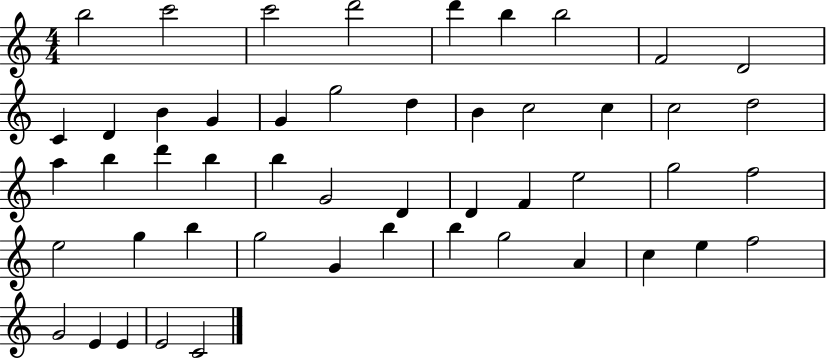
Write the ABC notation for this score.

X:1
T:
M:4/4
L:1/8
K:C
b4 c'4 | c'4 d'4 | d'2 b2 b4 | F4 D4 |
C2 D2 B2 G2 | G2 g4 d2 | B2 c4 c2 | c4 d4 |
a2 b2 d'2 b2 | b2 G4 D2 | D2 F2 e4 | g4 f4 |
e4 g2 b2 | g4 G2 b2 | b2 g4 A2 | c2 e2 f4 |
G4 E2 E2 | E4 C4 |]